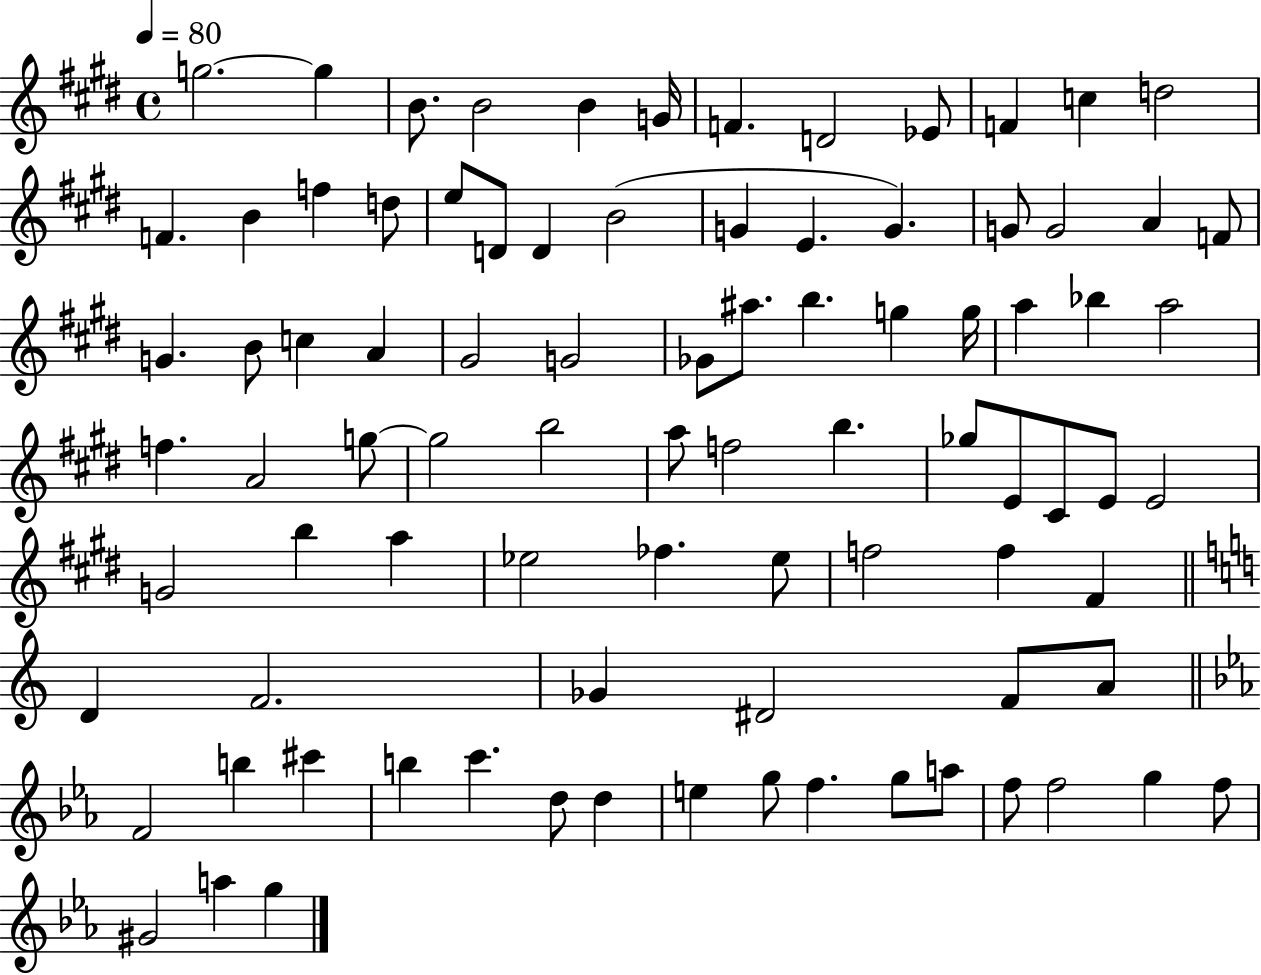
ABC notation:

X:1
T:
M:C
L:1/8
Q:1/4=80
K:E
=g6- =g2 | B3/2 B4 B2 =G/2 | =F3 =D4 _E | =F2 =c2 =d4 |
=F3 B2 =f2 =d | e =D =D2 (B4 | =G2 E3 =G3) | =G =G4 A2 =F |
=G3 B =c2 A2 | G4 =G4 | _G ^a3/2 b3 =g2 =g/2 | a2 _b2 a4 |
=f3 A4 =g- | =g4 b4 | a =f4 b3 | _g E C E E4 |
=G4 b2 a2 | _e4 _f3 _e | =f4 =f2 ^F2 ||
K:C
D2 F6 | _G2 ^D4 F A ||
K:Eb
F4 =b2 ^c'2 | =b2 c'3 d d2 | =e2 g f3 g =a | f f4 g2 f |
^G4 =a2 =g2 |]